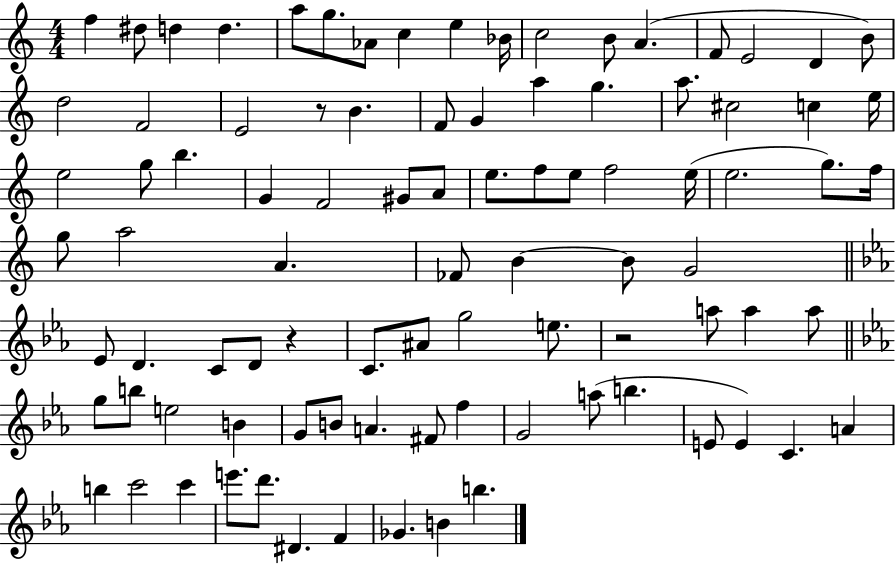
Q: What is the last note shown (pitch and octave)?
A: B5